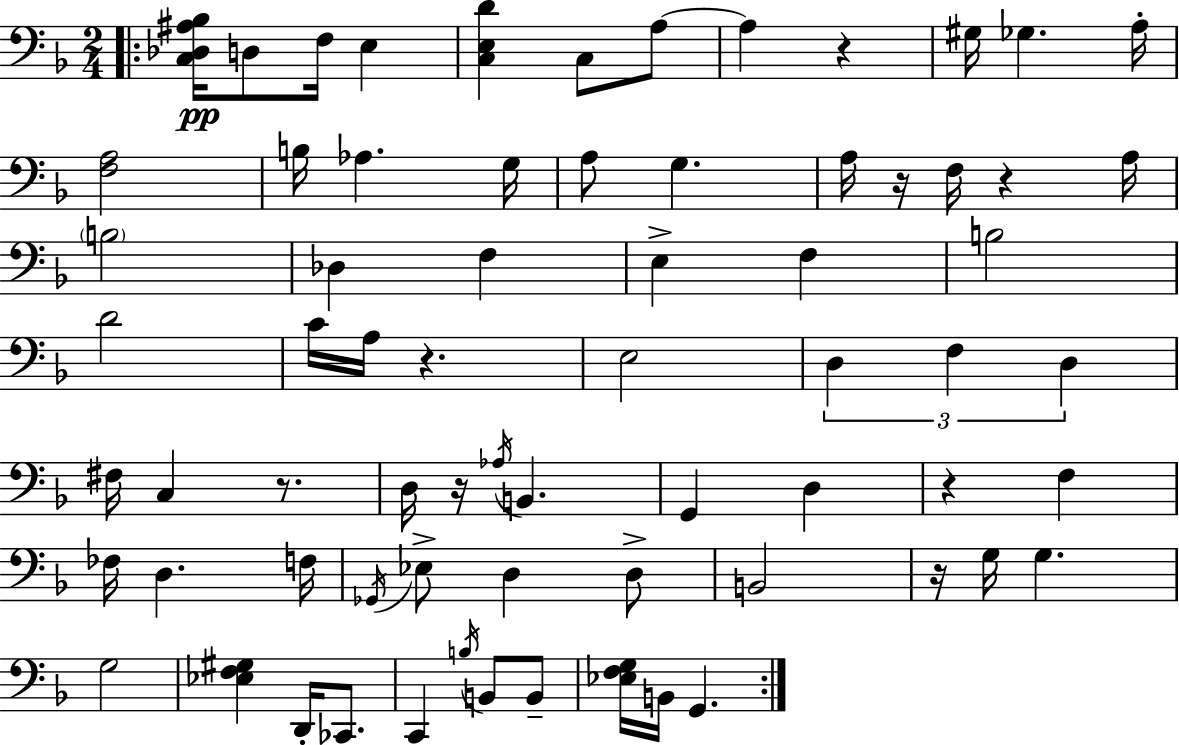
X:1
T:
M:2/4
L:1/8
K:F clef=bass
|: !pp![C,_D,^A,B,]/2 =D, F,/2 E,2 | [C,E,D]2 C, A,- | A,2 z2 | ^G,/2 _G,3 .A,/2 |
[F,A,]4 | =B,/2 _A,3 G,/2 | A, G,3 | A,/2 z/2 F,/2 z2 A,/2 |
=B,4 | _D,2 F,2 | !accent!E,2 F,2 | =B,4 |
D4 | C/2 A,/2 z3 | E,4 | (3D,2 F,2 D,2 |
^F,/2 C,2 z3/2 | D,/2 z/2 {/_A,/2} =B,,3 | G,,2 D,2 | z2 F,2 |
_F,/2 D,3 =F,/2 | {/_G,,/2} !accent!_E, D,2 !accent!D, | =B,,4 | z/2 G,/2 G,3 |
G,4 | [_E,F,^G,]2 .D,,/2 _C,,3/2 | C,,2 {/=B,/2} =B,, !tenuto!=B,, | [_E,F,G,]/2 =B,,/2 G,,3 :|